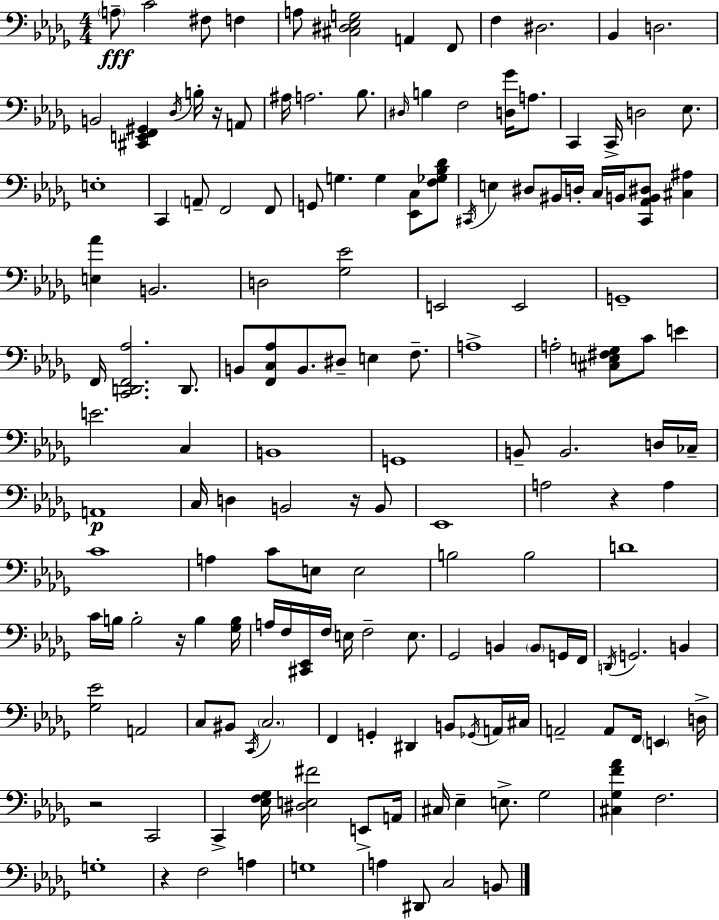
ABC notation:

X:1
T:
M:4/4
L:1/8
K:Bbm clef=bass
!fff!!tenuto!=A, C4 ^F, =F,2 | =A, [^C,^D,E,=G,]4 =A,,2 F,, | F,2 ^D,6 | B,,2 =D,6 |
=B,,4 [^C,,=E,,F,,^G,,]2 {/D,/2} .=B,/2 z/2 =A,, | ^A,/2 =A,6 B,3/2 | {^D,/2} =B,2 F,4 [=D,G]/2 =A,3/2 | C,,2 !accent!C,,/2 =D,4 E,3/2 |
.=E,8 | C,,2 !tenuto!=A,, F,,4 F,, | =G,, =G,3 =G,2 [E,,C,] [F,_G,B,D] | {/^C,,/2} =E,2 ^D, ^B,,/2 .=D,/2 =C,/2 =B,,/2 [^C,,A,,=B,,^D,] [^C,^A,]2 |
[=E,A]2 =B,,6 | =D,4 [G,E]4 | =E,,4 =E,,4 | !tenuto!=G,,8 |
F,,/2 [C,,=D,,F,,A,]6 =D,,3/2 | =B,, [F,,C,A,] =B,,3/2 !tenuto!^D, =E,2 !tenuto!F,3/2 | !accent!=A,8 | .=A,4 [^C,=E,^F,G,] =C =E2 |
=E6 C,2 | =B,,8 | =G,,8 | !tenuto!=B,, =B,,6 =D,/2 !tenuto!_C,/2 |
!p!=A,,8 | C,/2 =D,2 =B,,4 z/2 =B,, | E,,8 | =A,4 z2 =A,2 |
C8 | =A,2 C =E, =E,4 | =B,4 =B,4 | =D8 |
C/2 =B,/2 .=B,4 z/2 =B,2 [G,=B,]/2 | =A,/2 F,/2 [^C,,E,,]/2 F,/2 =E,/2 !tenuto!F,4 =E,3/2 | G,,4 =B,,2 =B,, =G,,/2 F,,/2 | {/=D,,/2} =G,,6 =B,,2 |
[G,E]4 =A,,4 | C, ^B,, {/C,,/2} C,6 | F,,2 .=G,,2 ^D,,2 =B,, {/_G,,/2} =A,,/2 ^C,/2 | !tenuto!=A,,4 =A,, F,,/2 =E,,2 !accent!=D,/2 |
z4 C,,4 | !accent!C,,2 [E,F,G,]/2 [^D,=E,^F]4 !accent!=E,, =A,,/2 | ^C,/2 !tenuto!E,2 !accent!=E,3/2 G,4 | [^C,G,FA]2 F,6 |
.=G,8 | z2 F,4 =A,2 | =G,8 | =A,2 ^D,, C,4 =B,, |]